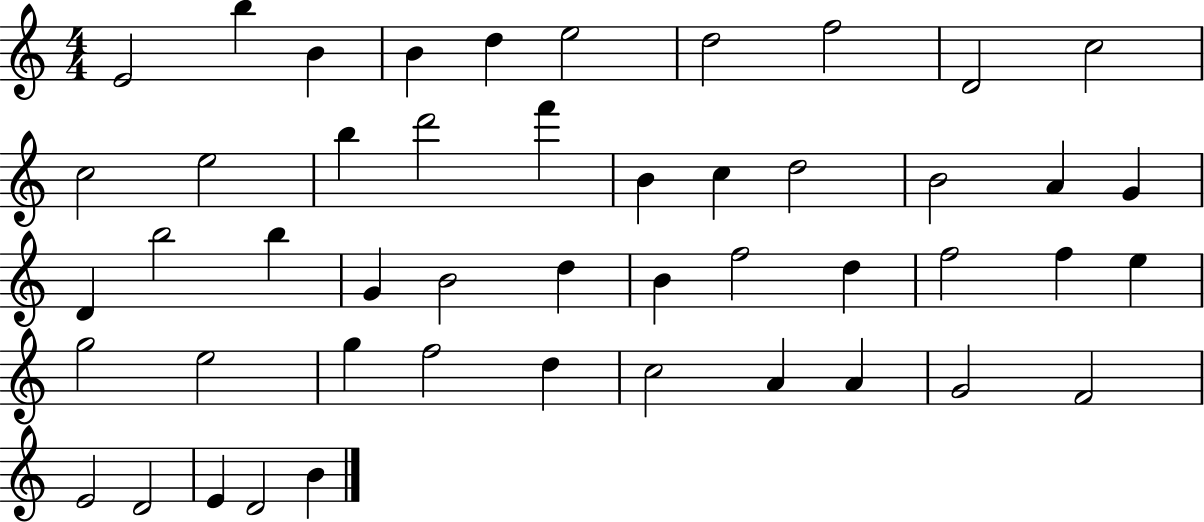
E4/h B5/q B4/q B4/q D5/q E5/h D5/h F5/h D4/h C5/h C5/h E5/h B5/q D6/h F6/q B4/q C5/q D5/h B4/h A4/q G4/q D4/q B5/h B5/q G4/q B4/h D5/q B4/q F5/h D5/q F5/h F5/q E5/q G5/h E5/h G5/q F5/h D5/q C5/h A4/q A4/q G4/h F4/h E4/h D4/h E4/q D4/h B4/q